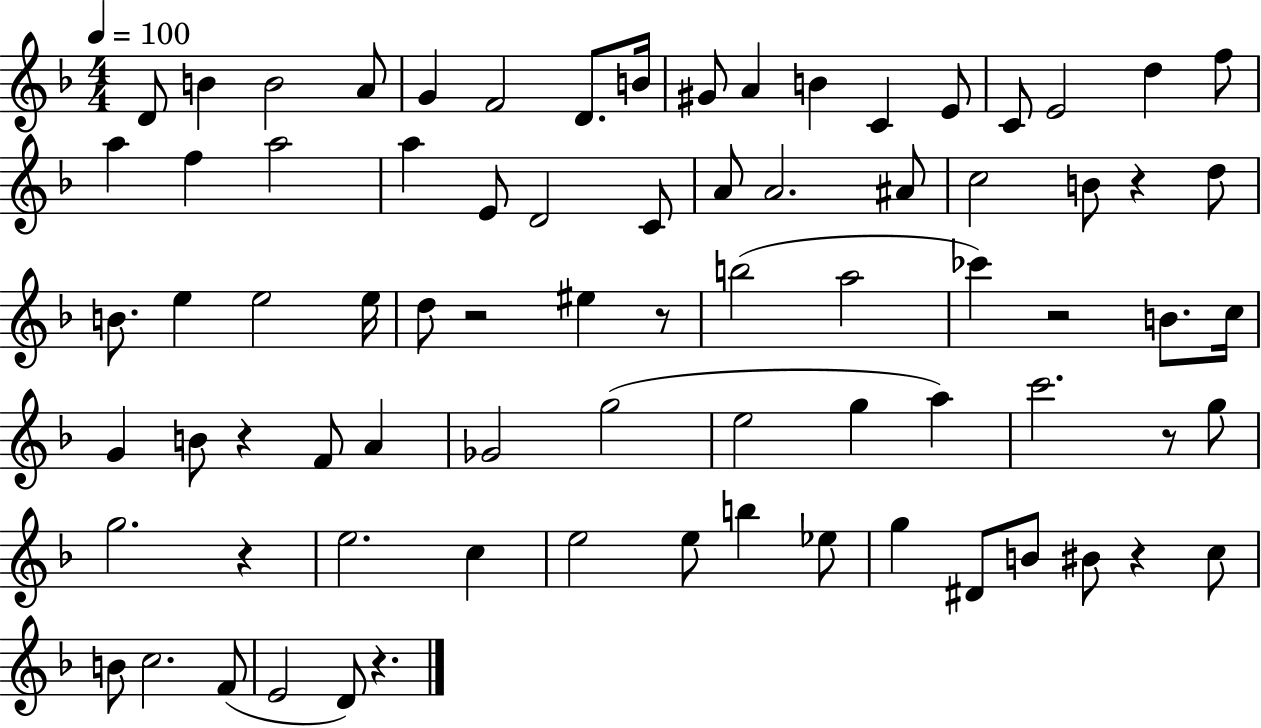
D4/e B4/q B4/h A4/e G4/q F4/h D4/e. B4/s G#4/e A4/q B4/q C4/q E4/e C4/e E4/h D5/q F5/e A5/q F5/q A5/h A5/q E4/e D4/h C4/e A4/e A4/h. A#4/e C5/h B4/e R/q D5/e B4/e. E5/q E5/h E5/s D5/e R/h E#5/q R/e B5/h A5/h Cb6/q R/h B4/e. C5/s G4/q B4/e R/q F4/e A4/q Gb4/h G5/h E5/h G5/q A5/q C6/h. R/e G5/e G5/h. R/q E5/h. C5/q E5/h E5/e B5/q Eb5/e G5/q D#4/e B4/e B#4/e R/q C5/e B4/e C5/h. F4/e E4/h D4/e R/q.